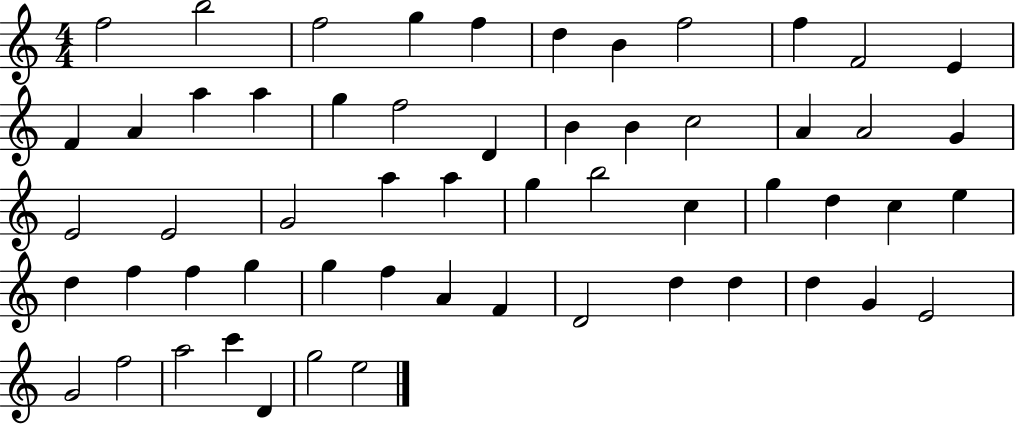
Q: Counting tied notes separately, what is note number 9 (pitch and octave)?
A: F5